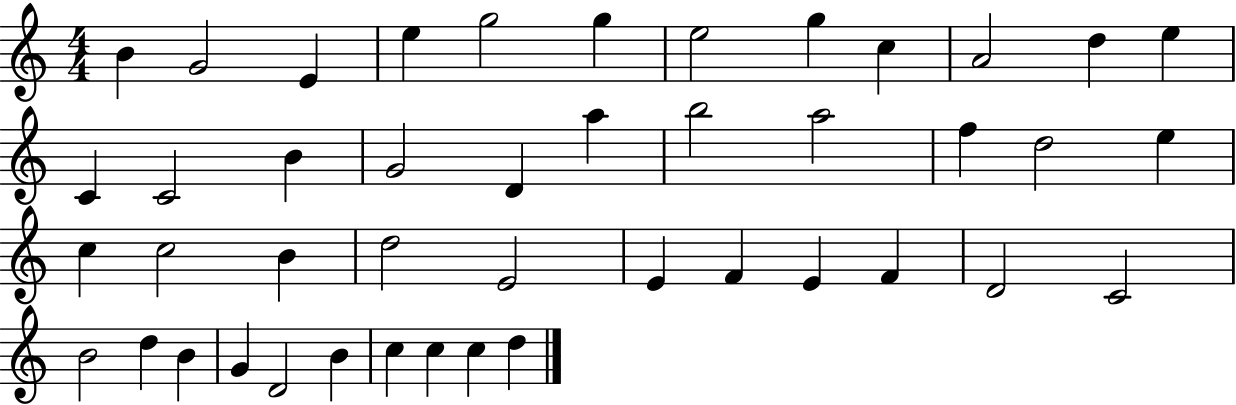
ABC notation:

X:1
T:
M:4/4
L:1/8
K:C
B2 G4 E2 | e2 g4 g2 | e4 g2 c2 | A4 d2 e2 |
C2 C4 B2 | G4 D2 a2 | b4 a4 | f2 d4 e2 |
c2 c4 B2 | d4 E4 | E2 F2 E2 F2 | D4 C4 |
B4 d2 B2 | G2 D4 B2 | c2 c2 c2 d2 |]